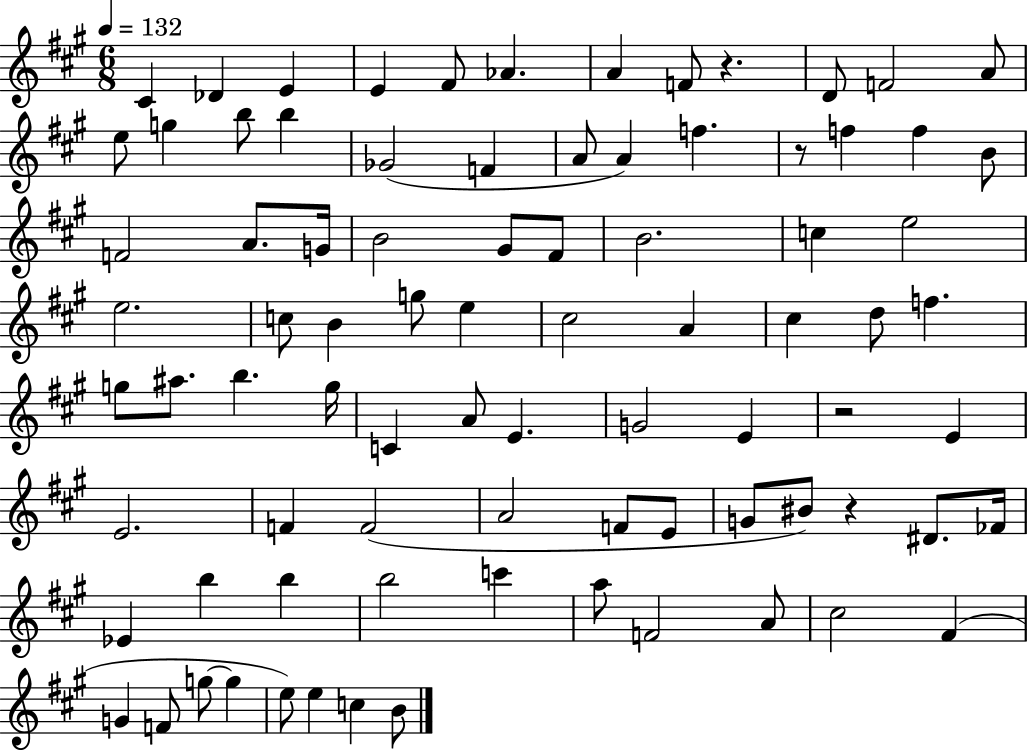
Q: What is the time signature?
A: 6/8